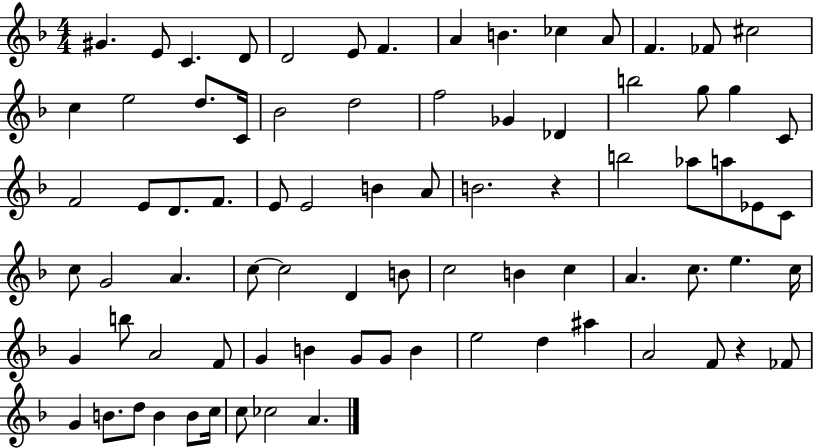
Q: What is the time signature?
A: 4/4